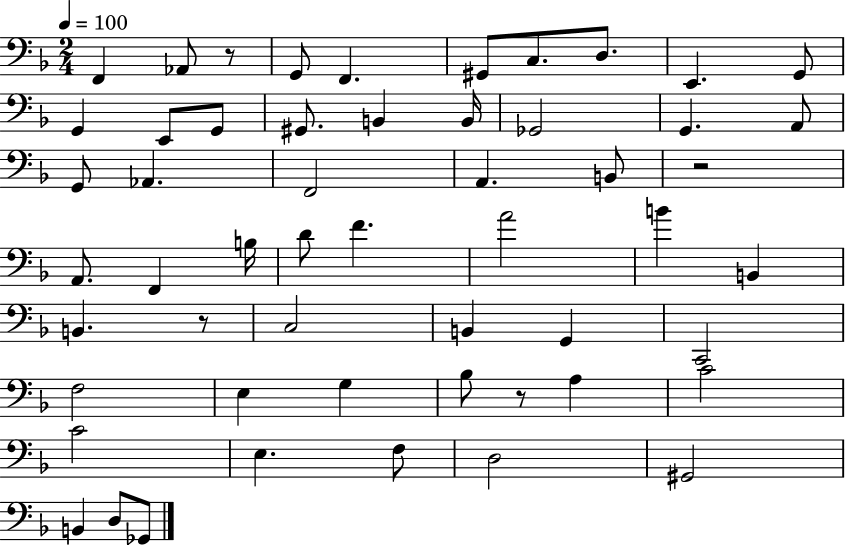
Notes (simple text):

F2/q Ab2/e R/e G2/e F2/q. G#2/e C3/e. D3/e. E2/q. G2/e G2/q E2/e G2/e G#2/e. B2/q B2/s Gb2/h G2/q. A2/e G2/e Ab2/q. F2/h A2/q. B2/e R/h A2/e. F2/q B3/s D4/e F4/q. A4/h B4/q B2/q B2/q. R/e C3/h B2/q G2/q C2/h F3/h E3/q G3/q Bb3/e R/e A3/q C4/h C4/h E3/q. F3/e D3/h G#2/h B2/q D3/e Gb2/e